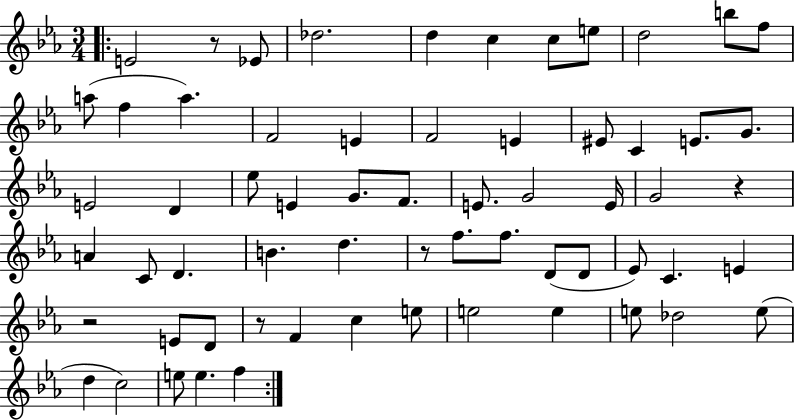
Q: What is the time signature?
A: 3/4